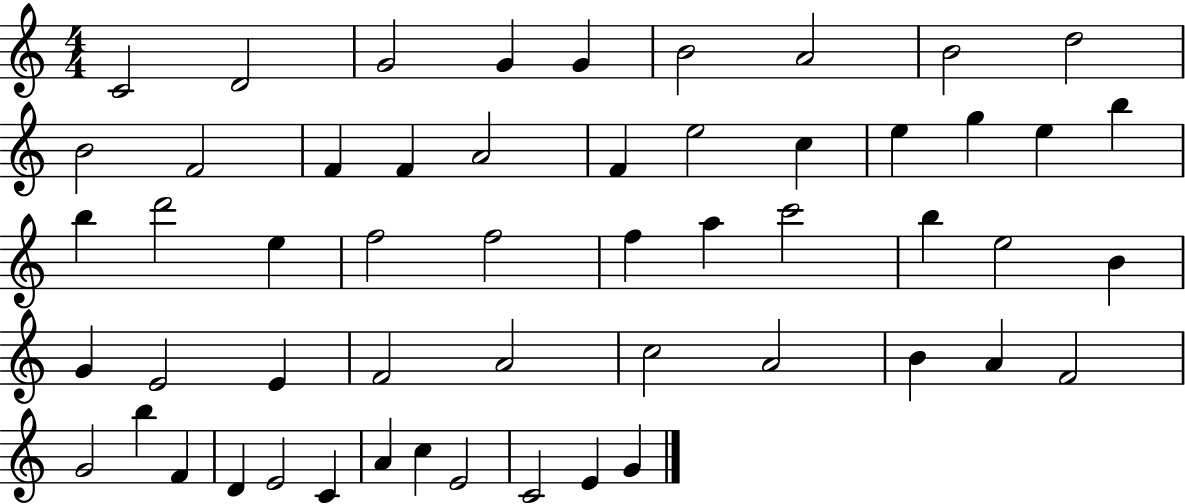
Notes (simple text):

C4/h D4/h G4/h G4/q G4/q B4/h A4/h B4/h D5/h B4/h F4/h F4/q F4/q A4/h F4/q E5/h C5/q E5/q G5/q E5/q B5/q B5/q D6/h E5/q F5/h F5/h F5/q A5/q C6/h B5/q E5/h B4/q G4/q E4/h E4/q F4/h A4/h C5/h A4/h B4/q A4/q F4/h G4/h B5/q F4/q D4/q E4/h C4/q A4/q C5/q E4/h C4/h E4/q G4/q